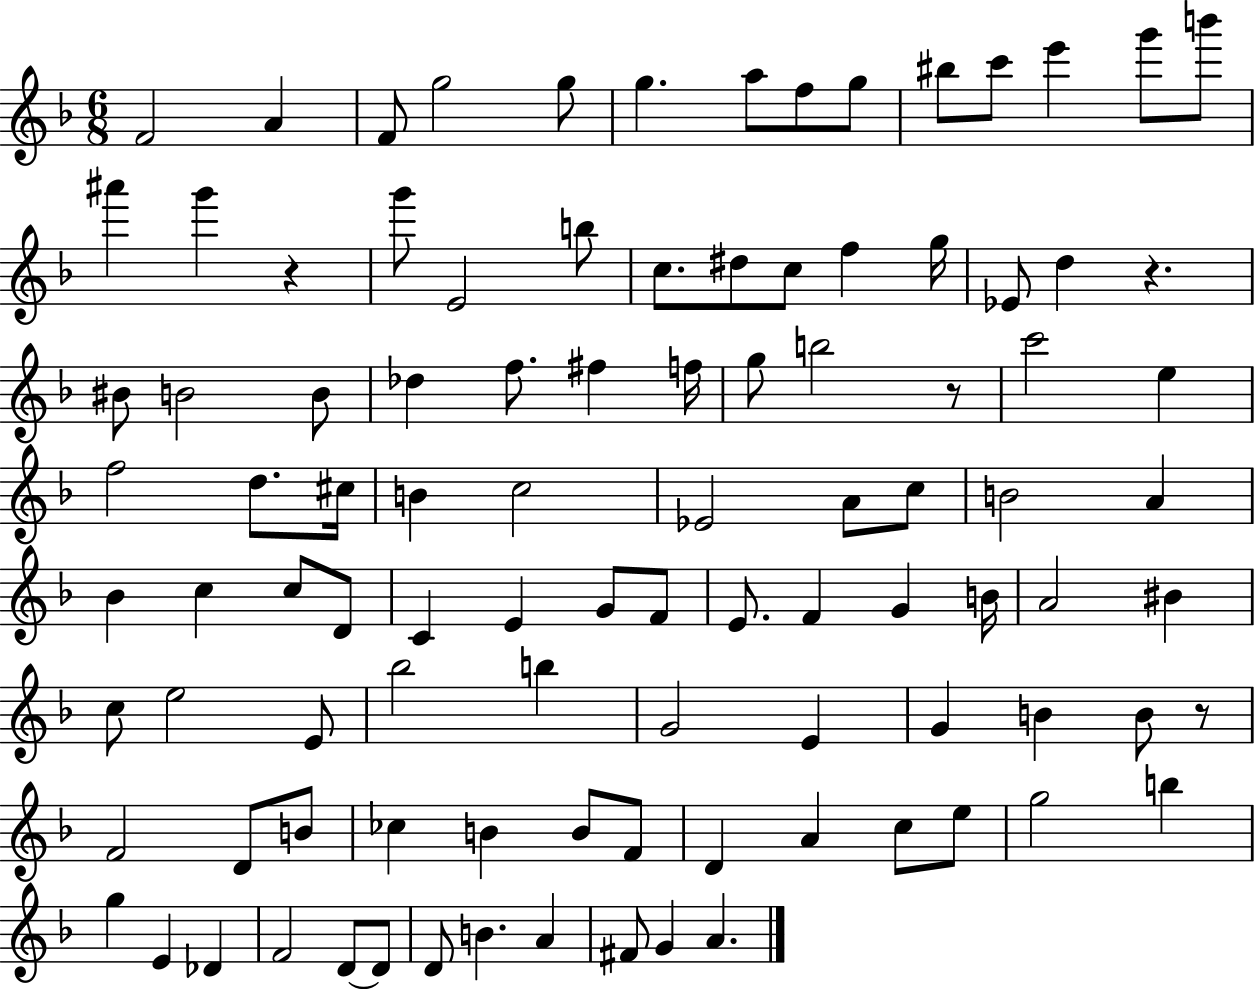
F4/h A4/q F4/e G5/h G5/e G5/q. A5/e F5/e G5/e B#5/e C6/e E6/q G6/e B6/e A#6/q G6/q R/q G6/e E4/h B5/e C5/e. D#5/e C5/e F5/q G5/s Eb4/e D5/q R/q. B#4/e B4/h B4/e Db5/q F5/e. F#5/q F5/s G5/e B5/h R/e C6/h E5/q F5/h D5/e. C#5/s B4/q C5/h Eb4/h A4/e C5/e B4/h A4/q Bb4/q C5/q C5/e D4/e C4/q E4/q G4/e F4/e E4/e. F4/q G4/q B4/s A4/h B#4/q C5/e E5/h E4/e Bb5/h B5/q G4/h E4/q G4/q B4/q B4/e R/e F4/h D4/e B4/e Cb5/q B4/q B4/e F4/e D4/q A4/q C5/e E5/e G5/h B5/q G5/q E4/q Db4/q F4/h D4/e D4/e D4/e B4/q. A4/q F#4/e G4/q A4/q.